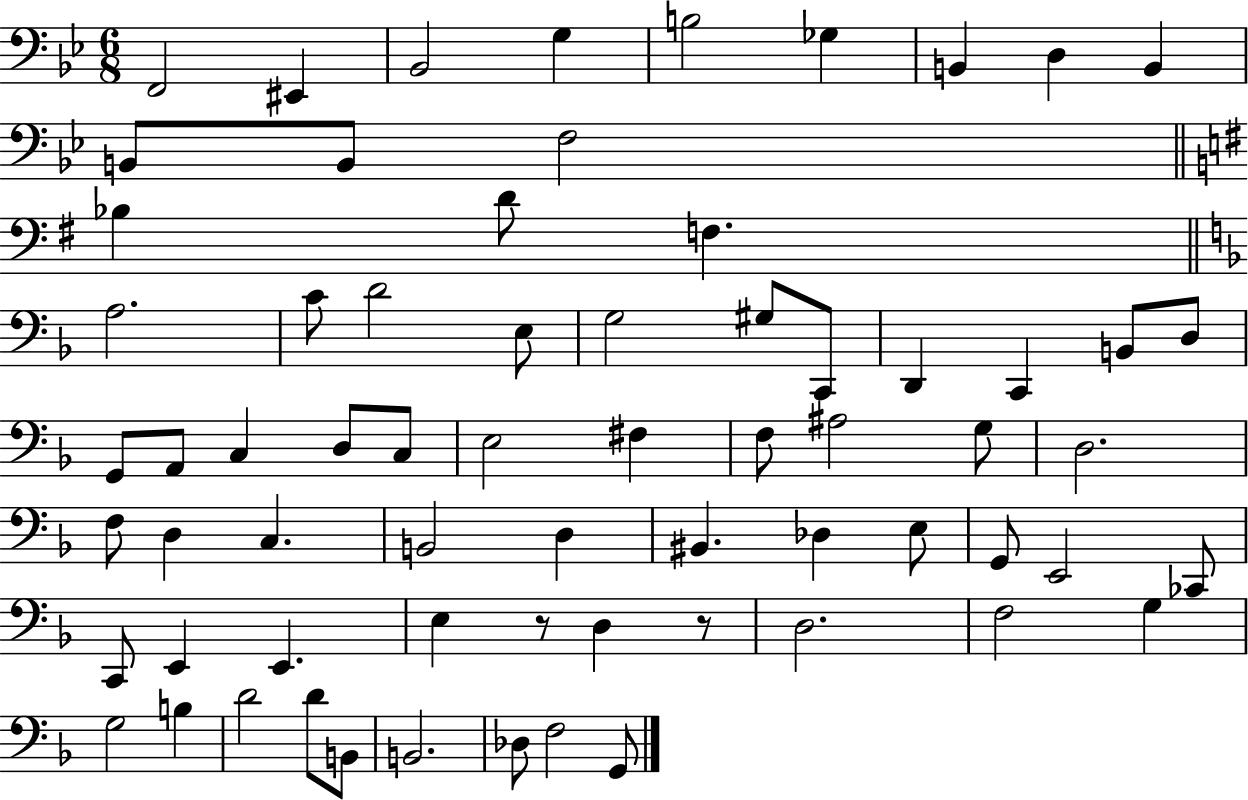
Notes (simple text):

F2/h E#2/q Bb2/h G3/q B3/h Gb3/q B2/q D3/q B2/q B2/e B2/e F3/h Bb3/q D4/e F3/q. A3/h. C4/e D4/h E3/e G3/h G#3/e C2/e D2/q C2/q B2/e D3/e G2/e A2/e C3/q D3/e C3/e E3/h F#3/q F3/e A#3/h G3/e D3/h. F3/e D3/q C3/q. B2/h D3/q B#2/q. Db3/q E3/e G2/e E2/h Cb2/e C2/e E2/q E2/q. E3/q R/e D3/q R/e D3/h. F3/h G3/q G3/h B3/q D4/h D4/e B2/e B2/h. Db3/e F3/h G2/e